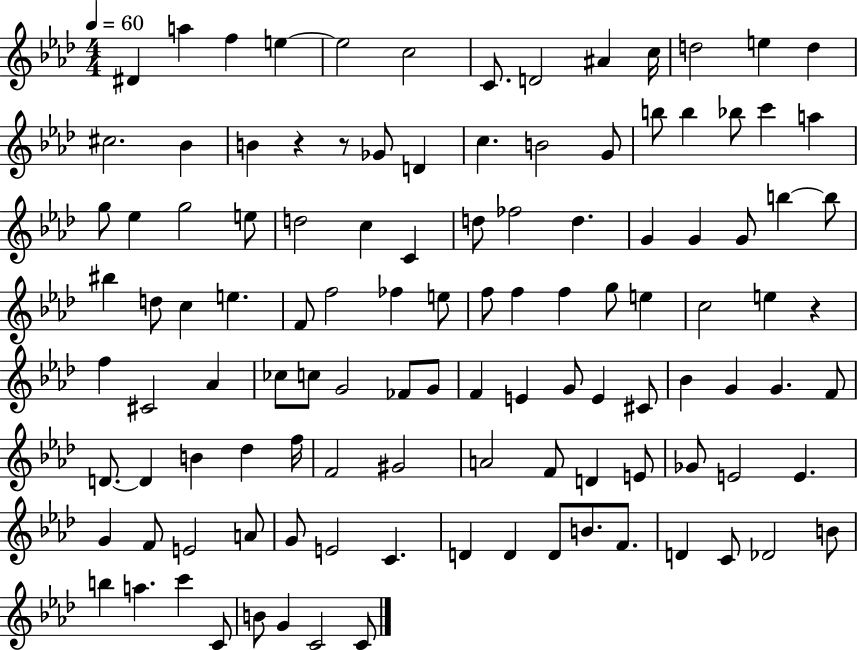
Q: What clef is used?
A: treble